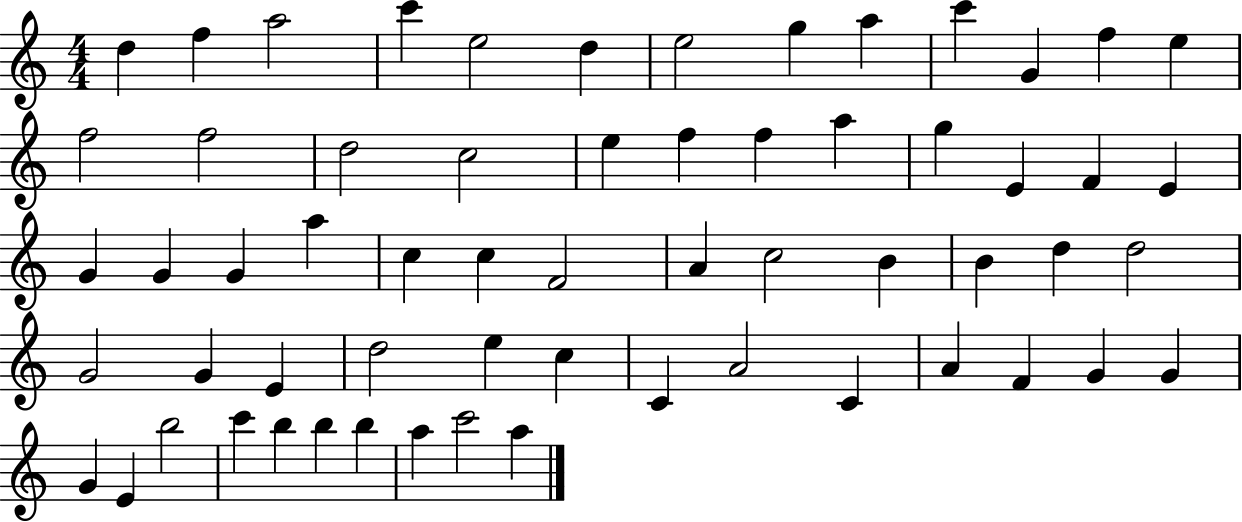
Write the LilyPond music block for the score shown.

{
  \clef treble
  \numericTimeSignature
  \time 4/4
  \key c \major
  d''4 f''4 a''2 | c'''4 e''2 d''4 | e''2 g''4 a''4 | c'''4 g'4 f''4 e''4 | \break f''2 f''2 | d''2 c''2 | e''4 f''4 f''4 a''4 | g''4 e'4 f'4 e'4 | \break g'4 g'4 g'4 a''4 | c''4 c''4 f'2 | a'4 c''2 b'4 | b'4 d''4 d''2 | \break g'2 g'4 e'4 | d''2 e''4 c''4 | c'4 a'2 c'4 | a'4 f'4 g'4 g'4 | \break g'4 e'4 b''2 | c'''4 b''4 b''4 b''4 | a''4 c'''2 a''4 | \bar "|."
}